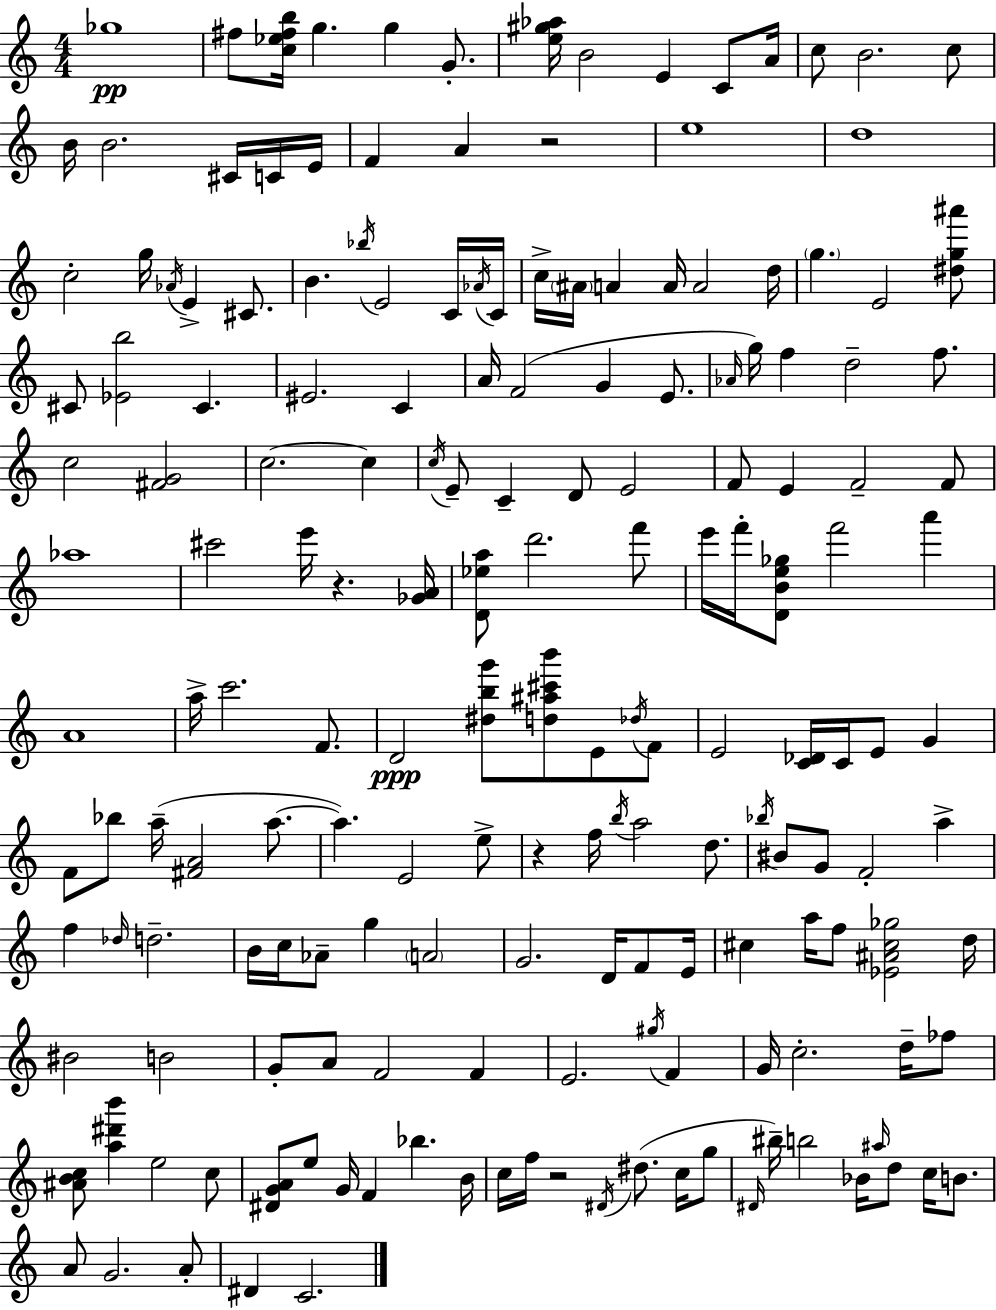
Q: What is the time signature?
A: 4/4